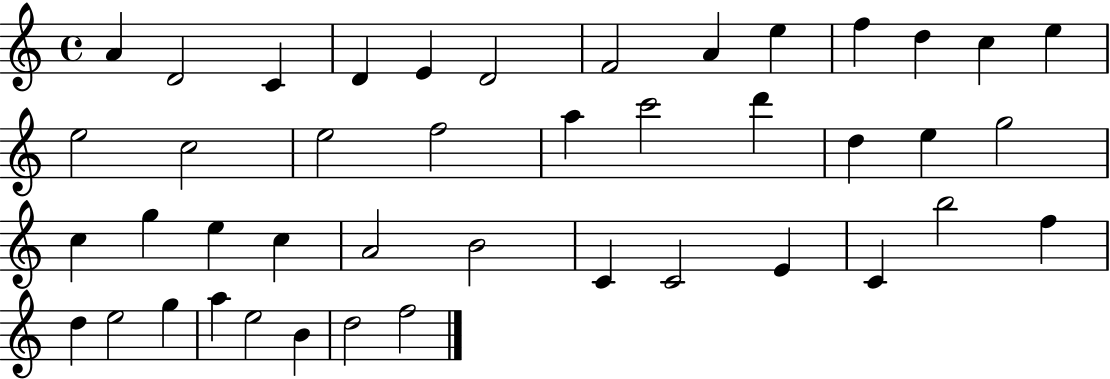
{
  \clef treble
  \time 4/4
  \defaultTimeSignature
  \key c \major
  a'4 d'2 c'4 | d'4 e'4 d'2 | f'2 a'4 e''4 | f''4 d''4 c''4 e''4 | \break e''2 c''2 | e''2 f''2 | a''4 c'''2 d'''4 | d''4 e''4 g''2 | \break c''4 g''4 e''4 c''4 | a'2 b'2 | c'4 c'2 e'4 | c'4 b''2 f''4 | \break d''4 e''2 g''4 | a''4 e''2 b'4 | d''2 f''2 | \bar "|."
}